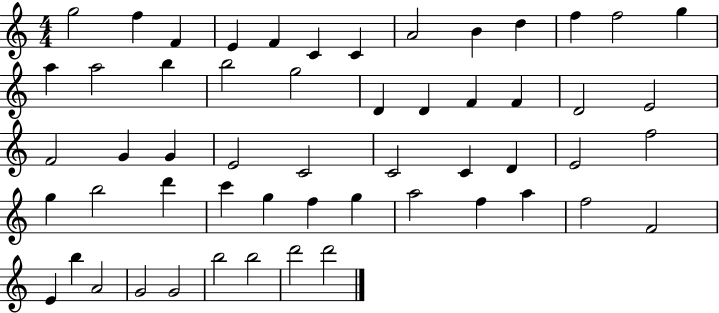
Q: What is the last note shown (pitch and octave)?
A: D6